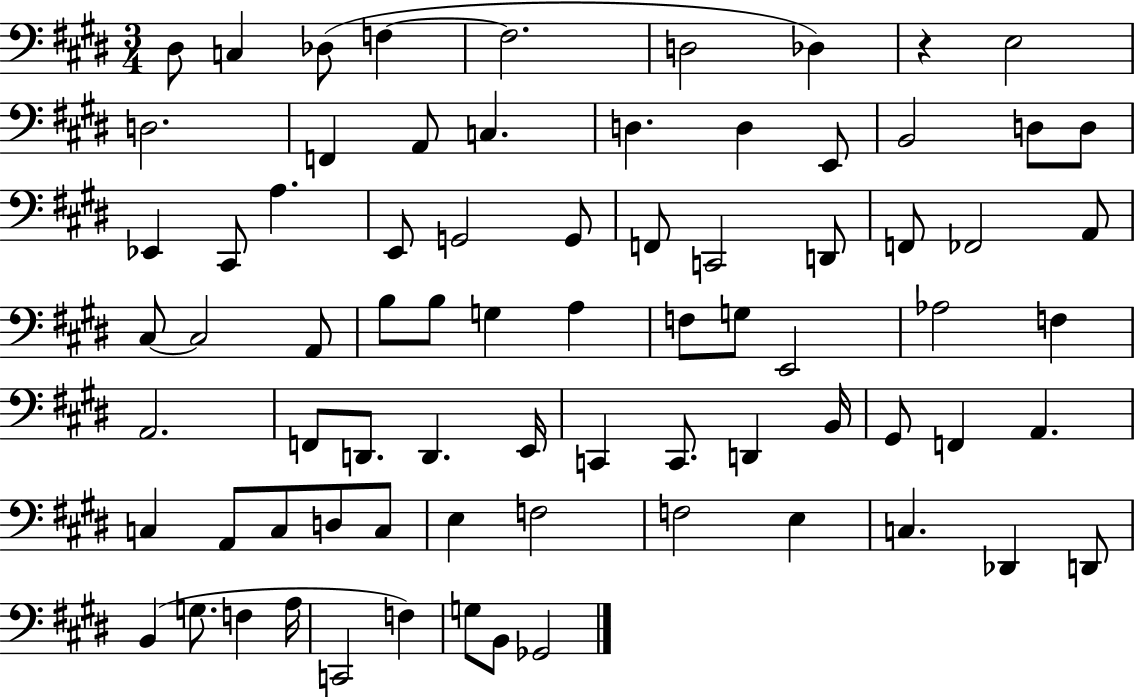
X:1
T:
M:3/4
L:1/8
K:E clef=bass
D, =C,2 (_D, =F,2- | =F,6 | =D,4 _D,2) | z2 E,4 |
=D,6 | =F,,2 A,, =C,3 | =D,3 =D,2 E,, | B,,4 =D, =D, |
_E,,2 C,, A,3 | E,, =G,,4 =G,, | =F,, =C,,4 =D,, | =F,, _F,,4 A,, |
C,- C,4 A,, | B, B, =G,2 A,2 | =F, =G, E,,4 | _A,4 =F,2 |
A,,6 | =F,, =D,,3/2 =D,,3 E,,/2 | =C,,2 =C,,3/2 =D,,2 B,,/2 | G,, =F,,2 A,,3 |
=C,2 A,, =C, =D, =C, | E,2 =F,4 | =F,4 E,2 | =C,3 _D,,2 =D,, |
(B,,2 =G,3/2 =F,2 A,/2 | =C,,4 =F,2) | =G, B,, _G,,4 |]